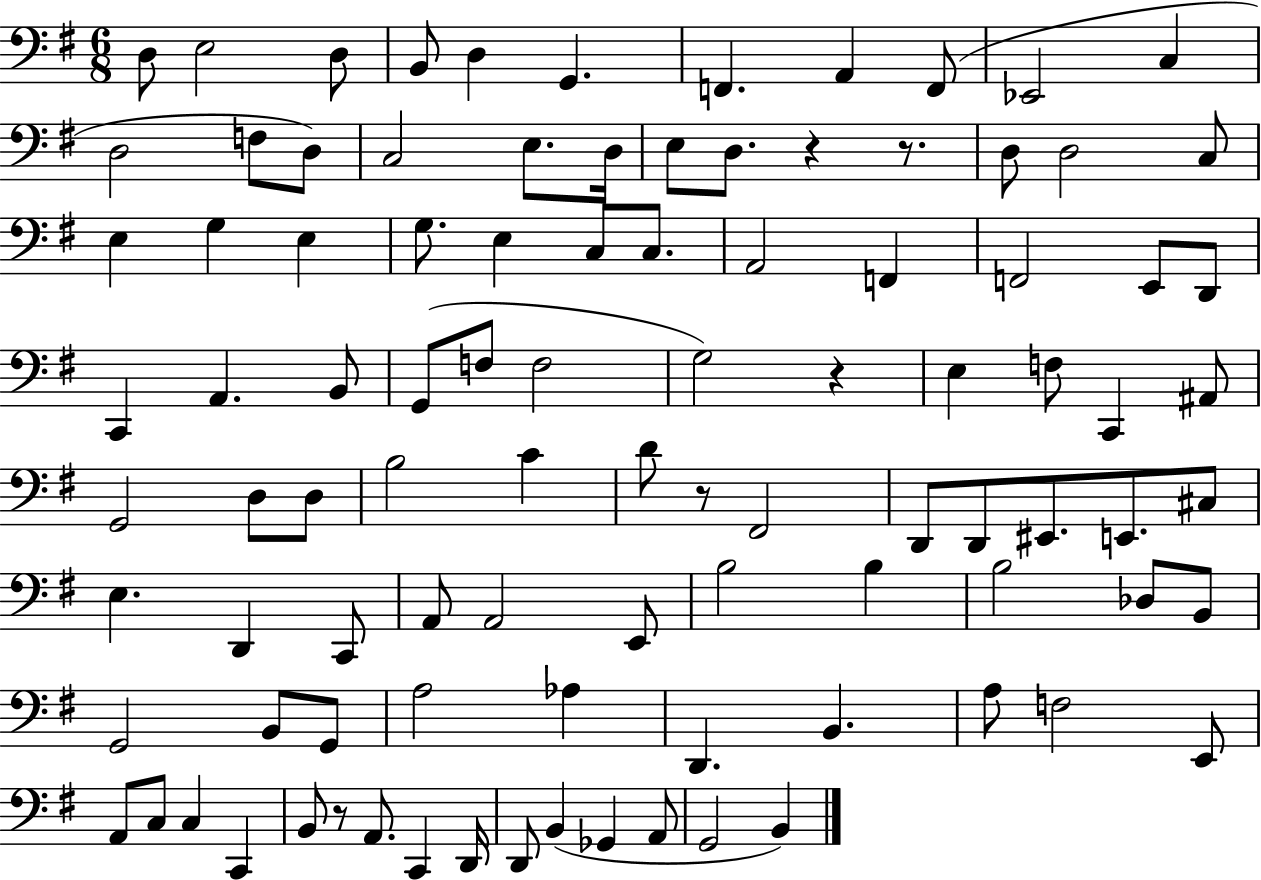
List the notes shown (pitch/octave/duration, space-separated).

D3/e E3/h D3/e B2/e D3/q G2/q. F2/q. A2/q F2/e Eb2/h C3/q D3/h F3/e D3/e C3/h E3/e. D3/s E3/e D3/e. R/q R/e. D3/e D3/h C3/e E3/q G3/q E3/q G3/e. E3/q C3/e C3/e. A2/h F2/q F2/h E2/e D2/e C2/q A2/q. B2/e G2/e F3/e F3/h G3/h R/q E3/q F3/e C2/q A#2/e G2/h D3/e D3/e B3/h C4/q D4/e R/e F#2/h D2/e D2/e E#2/e. E2/e. C#3/e E3/q. D2/q C2/e A2/e A2/h E2/e B3/h B3/q B3/h Db3/e B2/e G2/h B2/e G2/e A3/h Ab3/q D2/q. B2/q. A3/e F3/h E2/e A2/e C3/e C3/q C2/q B2/e R/e A2/e. C2/q D2/s D2/e B2/q Gb2/q A2/e G2/h B2/q